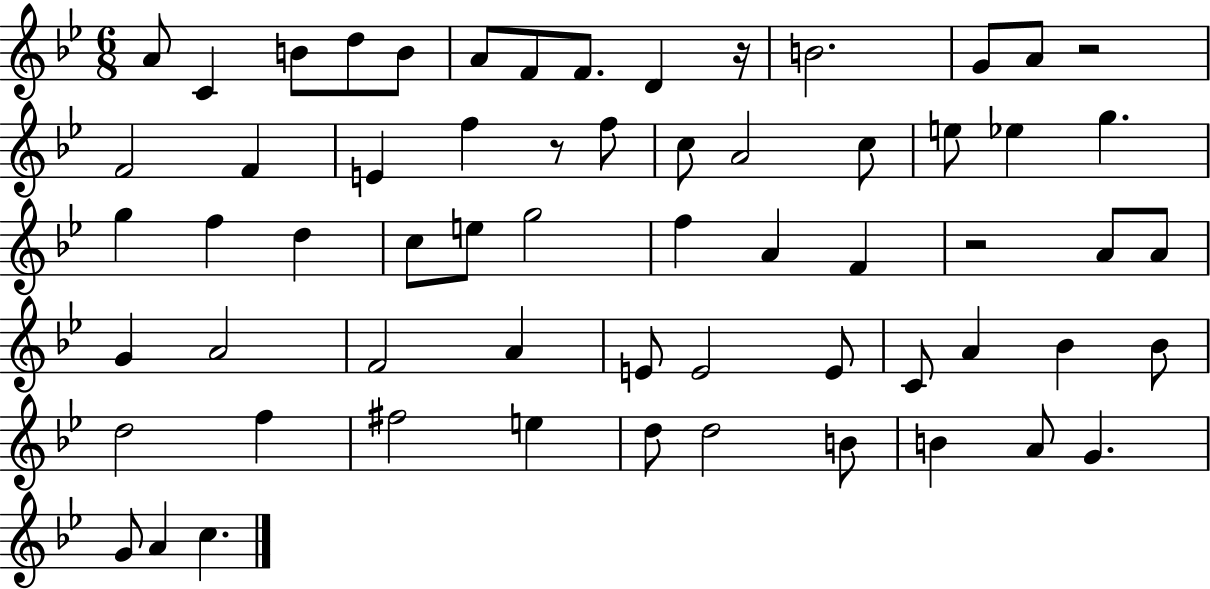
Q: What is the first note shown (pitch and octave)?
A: A4